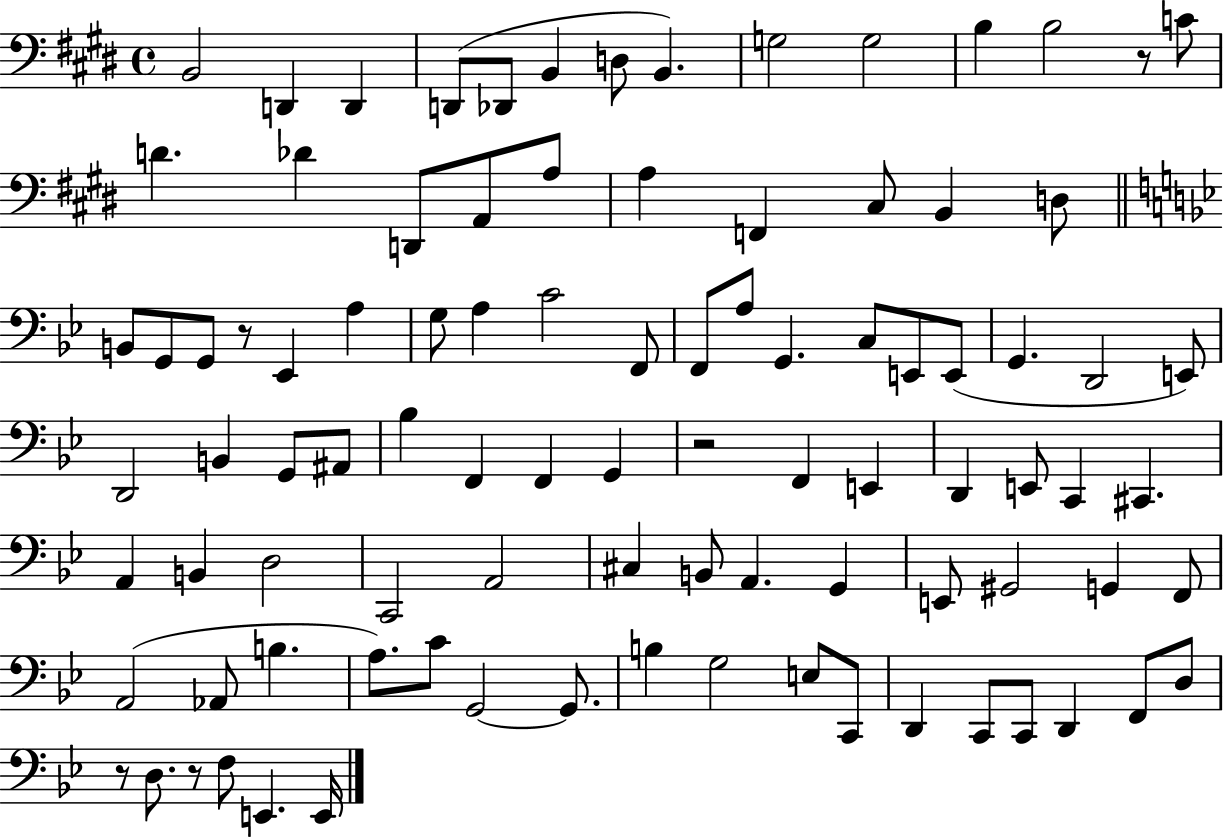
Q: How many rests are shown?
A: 5